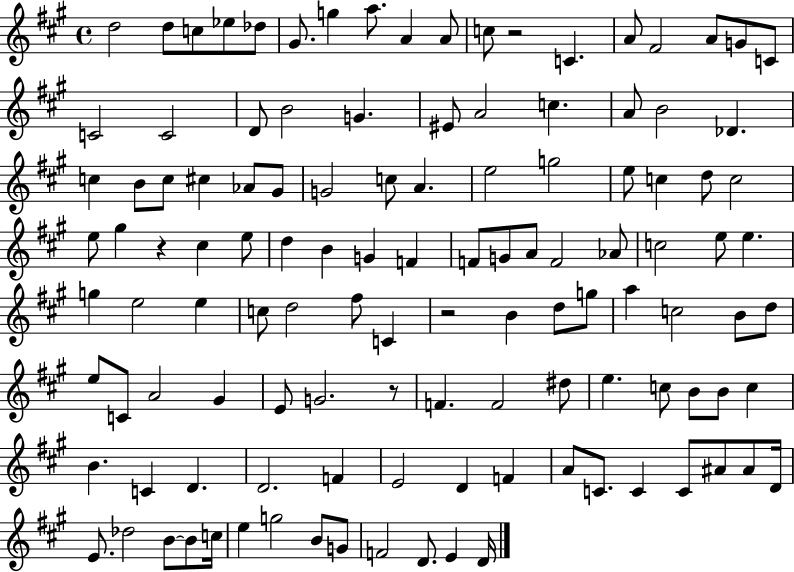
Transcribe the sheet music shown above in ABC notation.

X:1
T:
M:C
L:1/8
K:A
d4 d =c _e _d | G3/2 =g2 a3/2 A2 A | =c z4 =C3 | A F4 A =G =C |
=C4 =C4 | D B4 =G3 | ^E A4 =c3 | A B4 _D3 |
=c2 B =c ^c2 _A G | =G4 =c A3 | e4 =g4 | e =c2 d =c4 |
e g2 z2 c2 e | d2 B2 =G2 =F2 | =F =G A =F4 _A | =c4 e e3 |
=g2 e4 e2 | =c d4 f =C2 | z4 B2 d =g | a2 =c4 B d |
e =C A4 G2 | E =G6 z | =F3 =F4 ^d | e3 =c B B =c2 |
B3 =C2 D3 | D6 =F2 | E4 D2 =F2 | A =C3/2 =C2 =C ^A ^A D/2 |
E3/2 _d4 B- B =c/2 | e2 =g4 B =G | =F4 D3/2 E2 D/2 |]